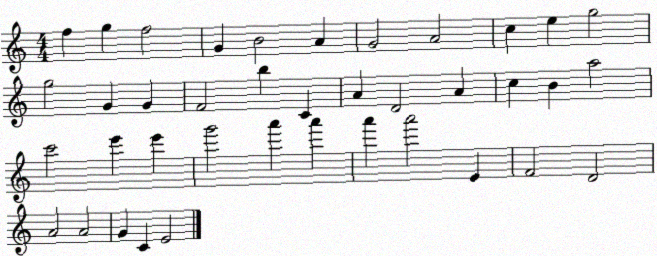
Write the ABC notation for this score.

X:1
T:
M:4/4
L:1/8
K:C
f2 g2 f4 | G2 B4 A2 | G4 A4 | c2 e2 g4 |
g4 G2 G2 | F4 b2 C2 | A2 D4 A2 | c2 B2 a4 |
c'4 e'2 e'2 | g'4 a'2 a'2 | a'2 a'4 E2 | F4 D4 |
A4 A4 | G2 C2 E4 |]